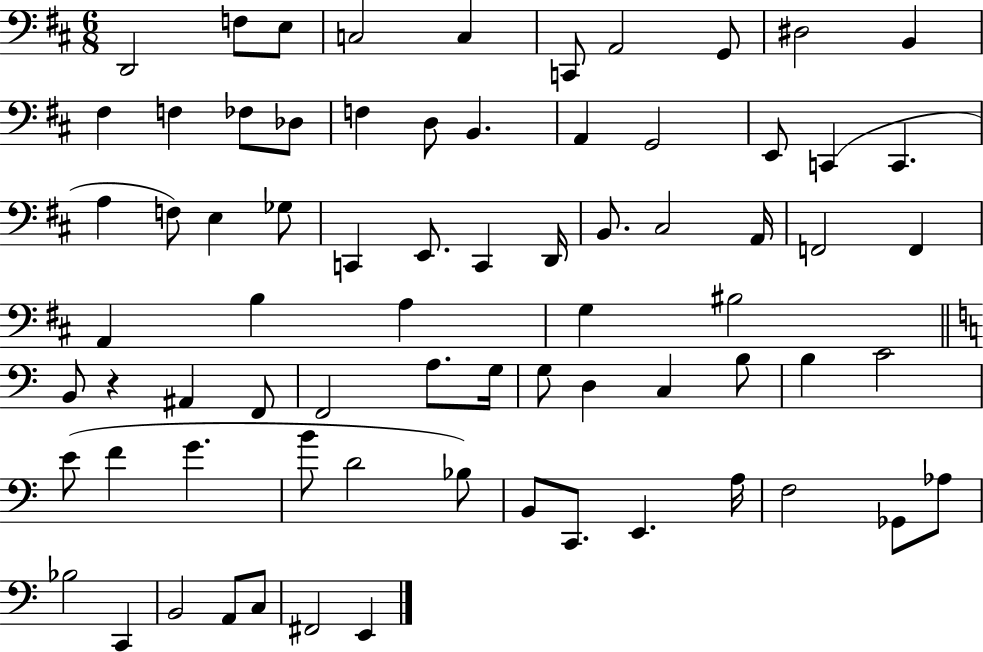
X:1
T:
M:6/8
L:1/8
K:D clef=bass
D,,4 =F, E, | =C,4 =C,2 | =C,, A,,4 G,, | ^D,4 B,,2 |
F,2 =F,2 _F, _D, | =F,2 D, B,,3 | A,,2 G,,4 | E,, (=C,,2 =C,,3 |
A,2 =F,) E,2 _G, | =C,,2 E,,3/2 =C,,2 D,,/2 | B,,3/2 C,4 A,,/2 | =F,,4 =F,,2 |
A,,2 B,2 A,2 | G,2 ^B,4 ||
K:C clef=bass
B,, z2 ^A,,2 F,, | F,,4 A,3/2 G,/2 | G, D,2 C,2 B, | B,2 C4 |
(E F2 G3 | B D4 _B,) | B,, C,,3/2 E,,3 A,/2 | F,4 _G,, _A, |
_B,4 C,,2 | B,,4 A,, C, | ^F,,4 E,,2 |]